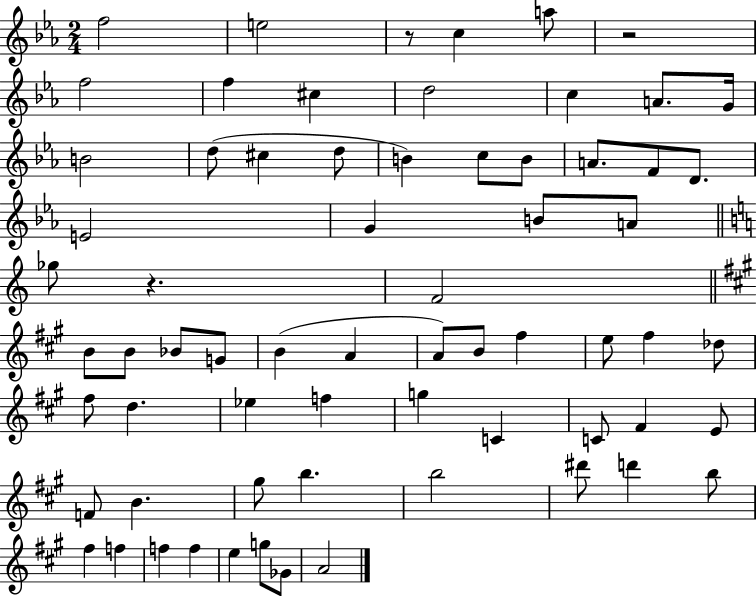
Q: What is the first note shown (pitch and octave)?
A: F5